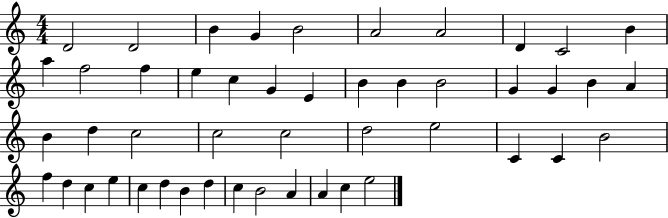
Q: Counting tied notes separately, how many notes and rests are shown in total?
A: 48